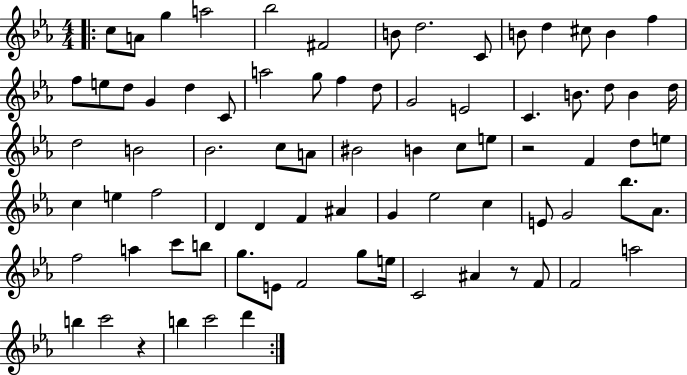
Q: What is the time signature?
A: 4/4